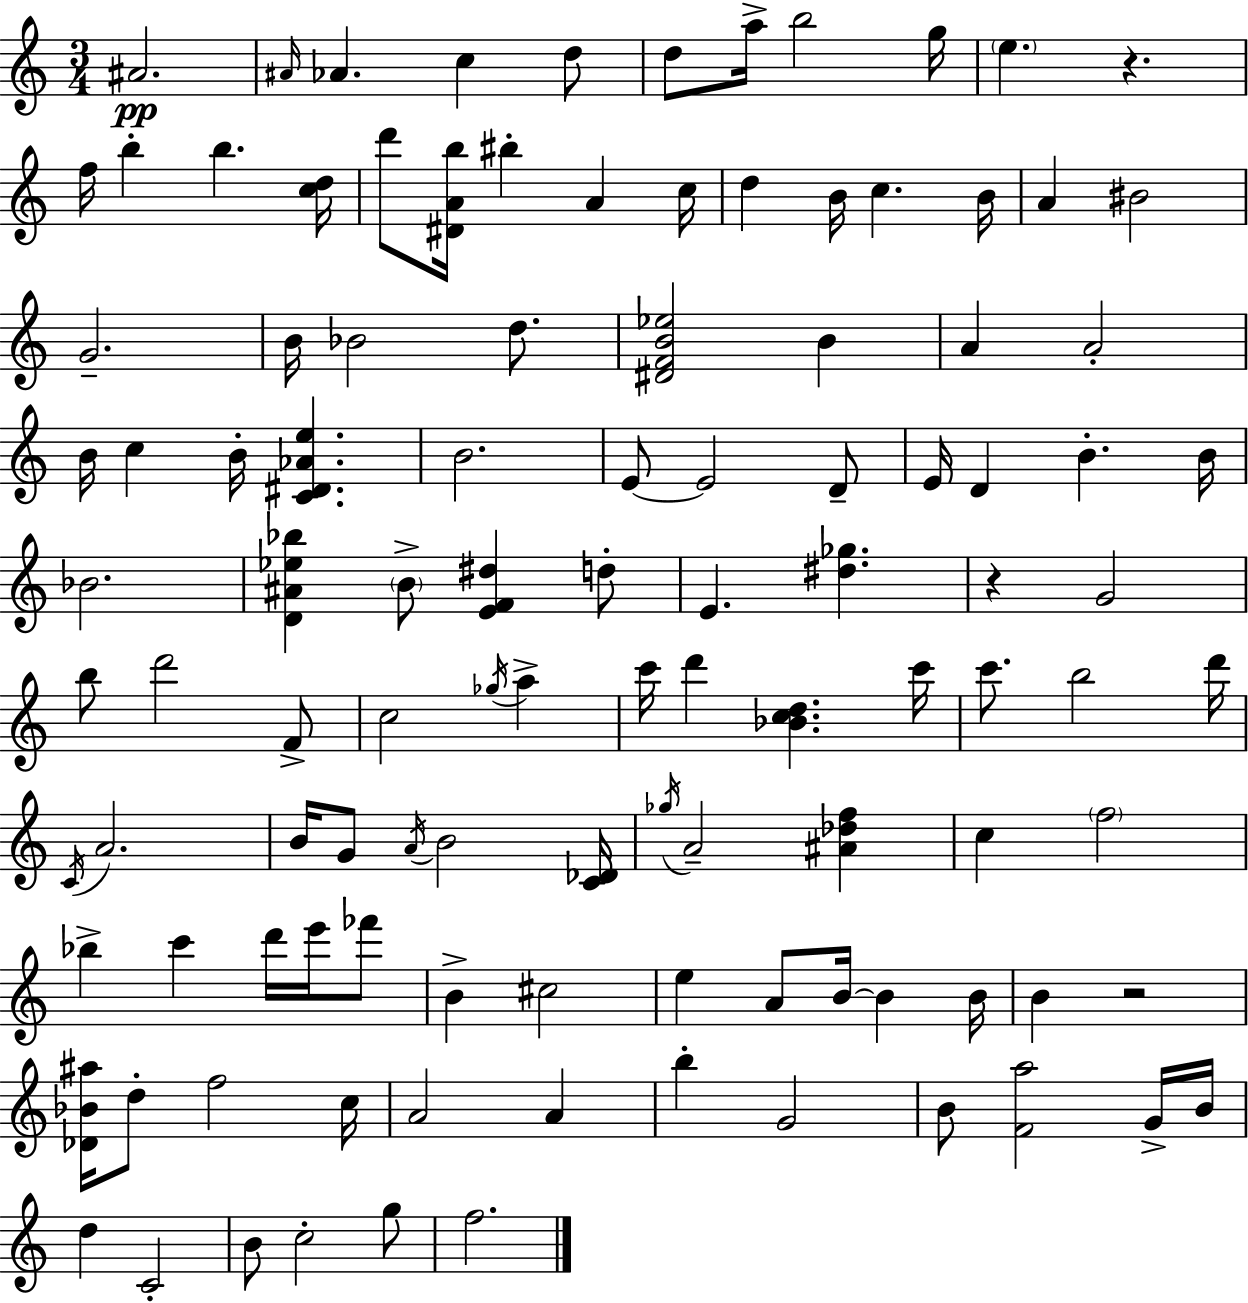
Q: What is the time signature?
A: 3/4